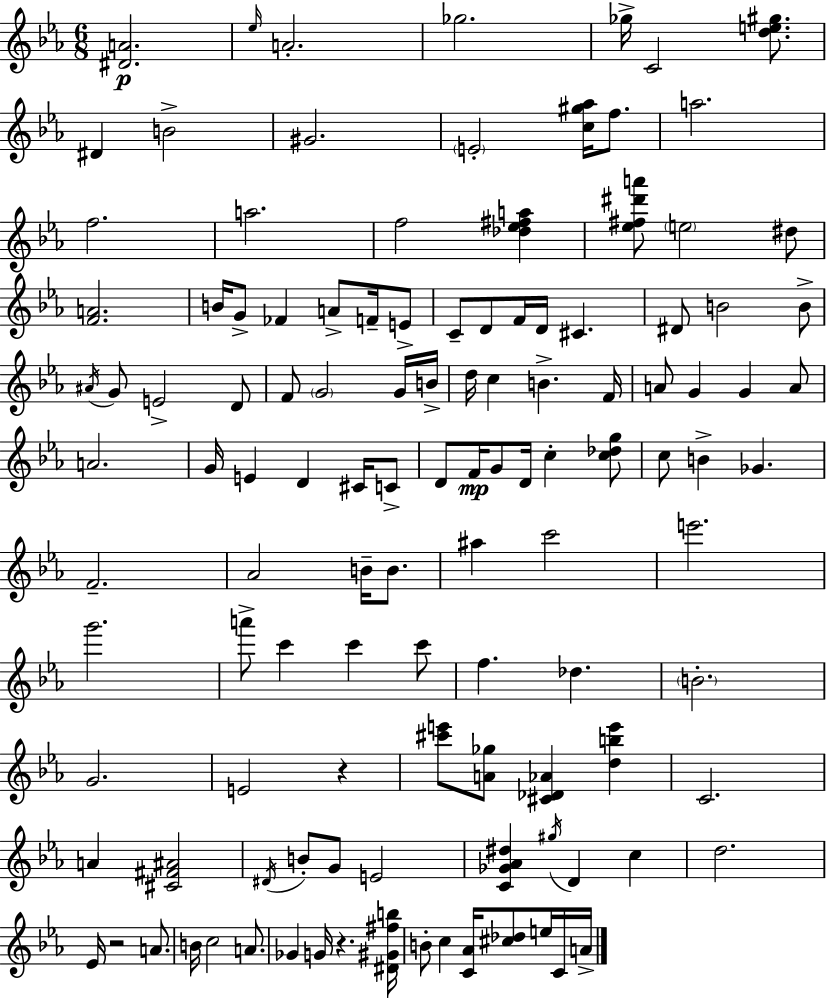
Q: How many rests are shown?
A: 3